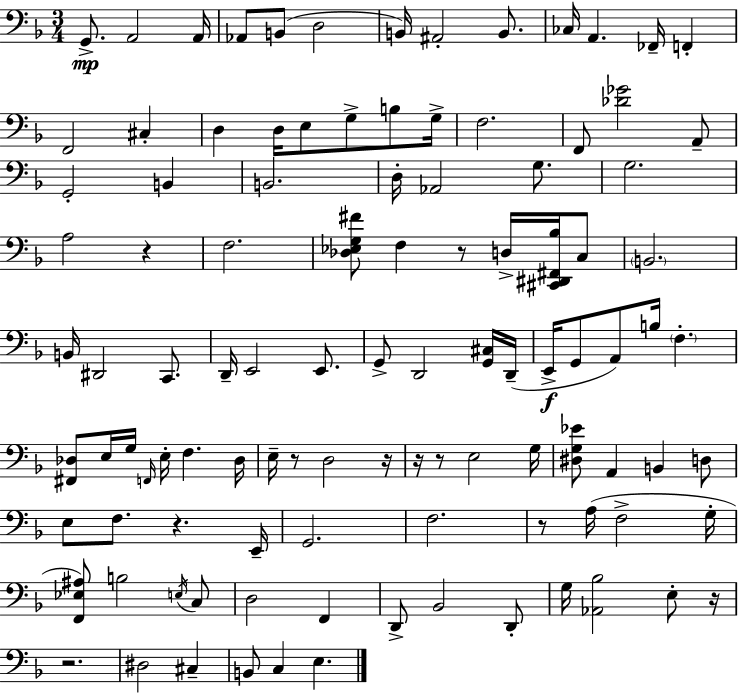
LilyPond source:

{
  \clef bass
  \numericTimeSignature
  \time 3/4
  \key f \major
  g,8.->\mp a,2 a,16 | aes,8 b,8( d2 | b,16) ais,2-. b,8. | ces16 a,4. fes,16-- f,4-. | \break f,2 cis4-. | d4 d16 e8 g8-> b8 g16-> | f2. | f,8 <des' ges'>2 a,8-- | \break g,2-. b,4 | b,2. | d16-. aes,2 g8. | g2. | \break a2 r4 | f2. | <des ees g fis'>8 f4 r8 d16-> <cis, dis, fis, bes>16 c8 | \parenthesize b,2. | \break b,16 dis,2 c,8. | d,16-- e,2 e,8. | g,8-> d,2 <g, cis>16 d,16--( | e,16->\f g,8 a,8) b16 \parenthesize f4.-. | \break <fis, des>8 e16 g16 \grace { f,16 } e16-. f4. des16 | e16-- r8 d2 r16 | r16 r8 e2 g16 | <dis g ees'>8 a,4 b,4 d8 | \break e8 f8. r4. e,16-- | g,2. | f2. | r8 a16( f2-> g16-. | \break <f, ees ais>8) b2 \acciaccatura { e16 } c8 | d2 f,4 | d,8-> bes,2 d,8-. | g16 <aes, bes>2 e8-. r16 | \break r2. | dis2 cis4-- | b,8 c4 e4. | \bar "|."
}